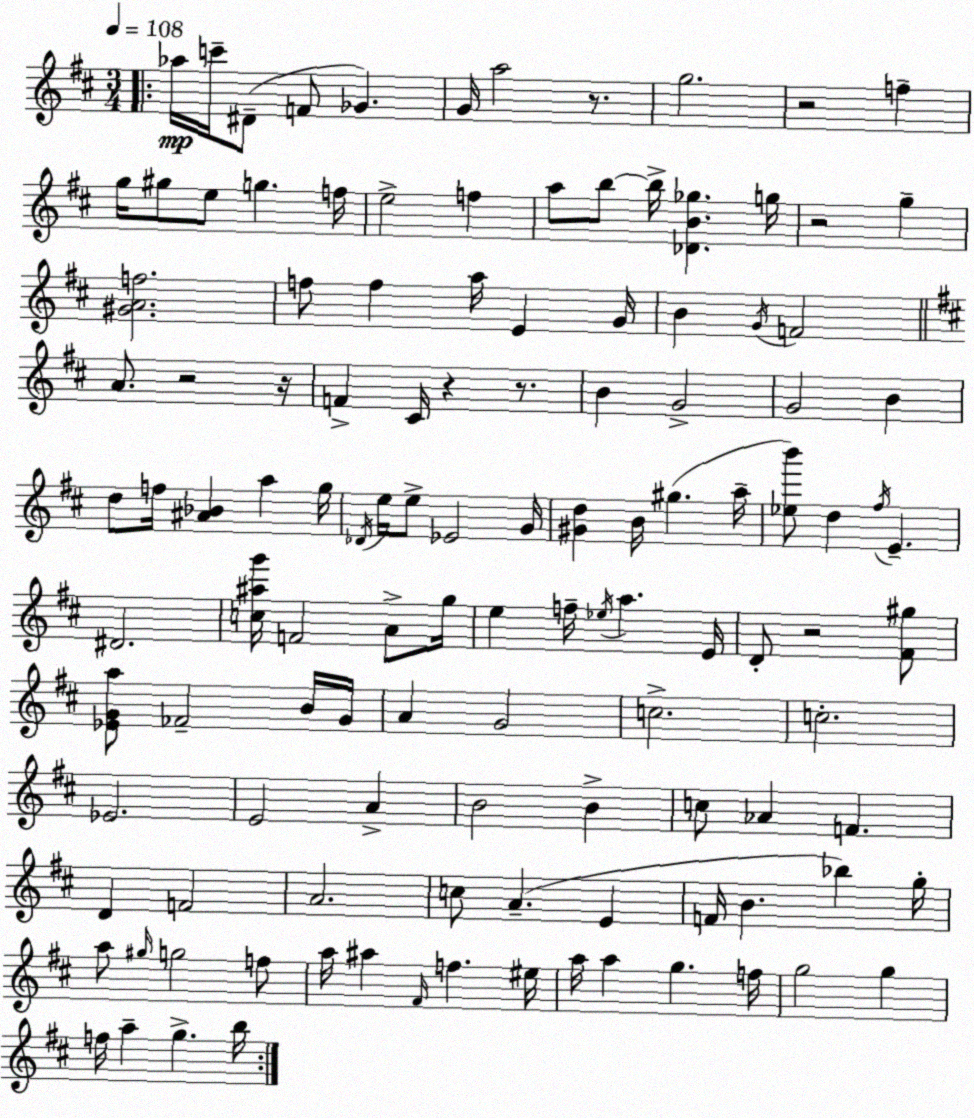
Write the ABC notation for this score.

X:1
T:
M:3/4
L:1/8
Q:1/4=108
K:D
|: !mp!_a/2 !tenuto!=c'/2 (!tenuto!^D =F _G3) | G/2 a4 z3/2 | g6 | z4 !tenuto!=f2 |
g/2 ^g e =g3 =f/2 | !accent!e4 =f2 | a b- !accent!b/2 [_DB_g]3 =g/2 | z4 !tenuto!g2 |
[^GA=f]6 | =f =f2 a/2 E2 G/2 | B2 {/G/2} =F4 ||
K:Bm
A3/2 z4 z/2 | !accent!=F2 C/2 z2 z3/2 | B2 !accent!G4 | G4 B2 |
d =f/2 [^A_B]2 =a2 g/2 | {/_D/2} e/2 !accent!e _E4 G/2 | [^Gd]2 B/2 (^g3 !tenuto!a/2 | [_eb']) d2 {/f/2} !tenuto!=E3 |
^D6 | [=c^ag']/2 =F4 !accent!=A g/2 | e2 !tenuto!=f/2 {/_e/2} a3 =E/2 | .D z4 [F^g] |
[_EGa] !tenuto!_F4 B/2 G/2 | A2 G4 | !accent!=c6 | .=c6 |
_E6 | E4 !accent!A2 | B4 !accent!B2 | =c _A2 =F3 |
D2 =F4 | A6 | =c (!tenuto!A3 E2 | =F/2 B3 _b2) .g/2 |
a {^g/2} =g4 =f | a/2 ^a2 {F/2} =f3 ^e/2 | a/2 a2 g3 =f/2 | g4 g2 |
=f/2 !tenuto!a2 !accent!g3 b/2 :|